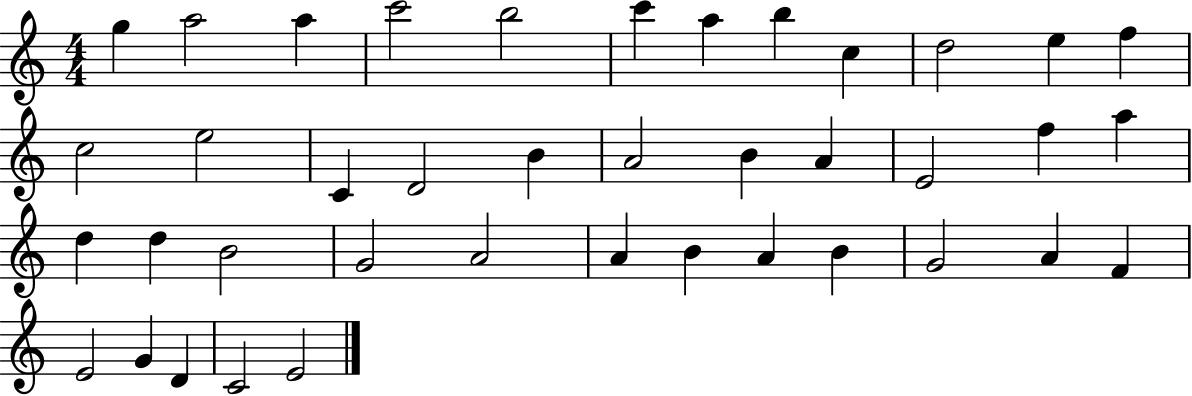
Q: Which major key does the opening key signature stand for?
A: C major